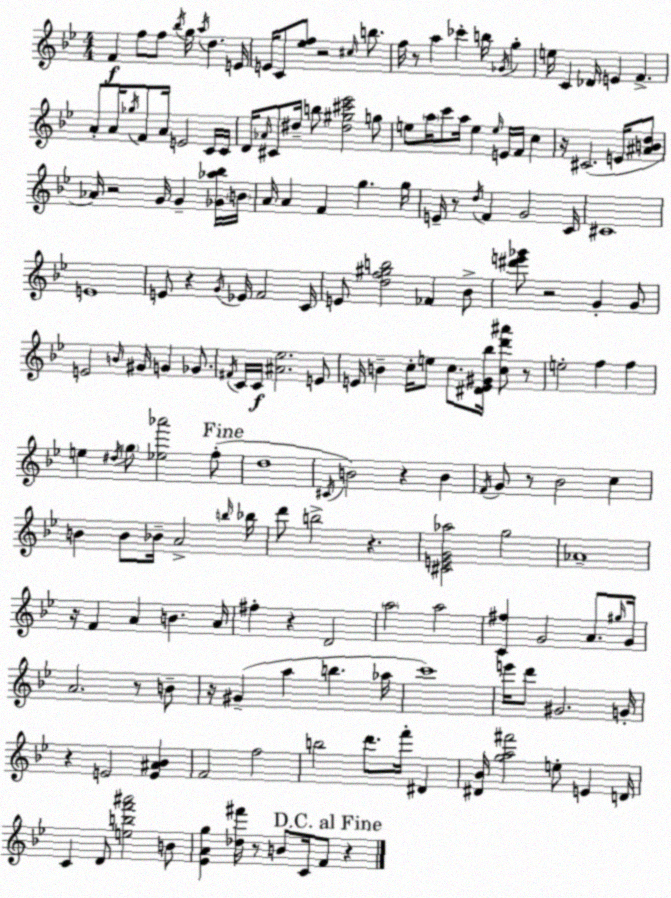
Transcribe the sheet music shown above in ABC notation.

X:1
T:
M:4/4
L:1/8
K:Bb
!f!F2 f f {/b/2} g/2 {/a/2} d3 =E/2 | =E/2 C [_ef] z4 {^c/2} =b3/2 | f/2 z a2 ._c'2 =b/2 {/_G/2} .=g2 | =e/2 C2 _D/2 =E2 !accent!F3 |
.A A/2 {/_g/2} F A/2 =E4 C/2 C/2 | D/2 {_A/2} ^C !tenuto!^d/2 =b [^d^g^c'e']4 =g | =e a/2 c' a/2 =e2 {=e/2} =E/2 F/2 c2 | z/2 (^C6 =E/2 [^A=Bd] |
_A/2) z4 G/2 !tenuto!G2 [_G_ab]/2 =B/2 | A/2 A2 F2 g3 g/2 | !tenuto!=E/2 z {/d/2} F2 G4 C/2 | ^C8 |
=E8 | =E z2 {/G/2} _E/2 F4 C/2 | =E [df^g=b]4 _F2 !accent!_B | [^d'=e'_g'] z4 .=G2 =G |
=E4 {=B/2} ^G/2 =G2 _G3/2 | {/^F/2} C/2 !f!C/2 [^Ae]6 =E | =E/2 !tenuto!=B2 .c/2 =e c3/2 [^D=E^G_b]/2 [c=d'^a'] z | .=e4 f2 f2 |
=e2 {/^d/2} g [_e_a']4 (.f "^Fine"| d8 | {/^C/2} =B4) z2 =B2 | {/F/2} G z B4 c2 |
=B2 =B !tenuto!_B/2 !accent!A4 {=b/2} _b/2 | d' !accent!=b4 z3 | [^C=EG_a]4 g4 | !tenuto!_A8 |
z/2 F2 A2 =B3 A/2 | .^f2 z2 D4 | a4 a4 | [C^f]2 G4 A3/2 {^g/2} =G/2 |
A6 z !tenuto!=B | z/2 (!tenuto!^G2 a2 =b3 _a/2 | c'8) | =e'/2 d' ^G6 .=G/2 |
z2 =E4 [=E^AB]2 | F4 f4 | =b4 d'3/2 .f'/2 ^D2 | [^DB]/2 [ga^f']4 .=e =E2 =D/2 |
C2 D [=e=bf'^a']4 =B | [EAg]2 [_d^f']/2 z =B C/2 =F z2 "^D.C. al Fine"|]